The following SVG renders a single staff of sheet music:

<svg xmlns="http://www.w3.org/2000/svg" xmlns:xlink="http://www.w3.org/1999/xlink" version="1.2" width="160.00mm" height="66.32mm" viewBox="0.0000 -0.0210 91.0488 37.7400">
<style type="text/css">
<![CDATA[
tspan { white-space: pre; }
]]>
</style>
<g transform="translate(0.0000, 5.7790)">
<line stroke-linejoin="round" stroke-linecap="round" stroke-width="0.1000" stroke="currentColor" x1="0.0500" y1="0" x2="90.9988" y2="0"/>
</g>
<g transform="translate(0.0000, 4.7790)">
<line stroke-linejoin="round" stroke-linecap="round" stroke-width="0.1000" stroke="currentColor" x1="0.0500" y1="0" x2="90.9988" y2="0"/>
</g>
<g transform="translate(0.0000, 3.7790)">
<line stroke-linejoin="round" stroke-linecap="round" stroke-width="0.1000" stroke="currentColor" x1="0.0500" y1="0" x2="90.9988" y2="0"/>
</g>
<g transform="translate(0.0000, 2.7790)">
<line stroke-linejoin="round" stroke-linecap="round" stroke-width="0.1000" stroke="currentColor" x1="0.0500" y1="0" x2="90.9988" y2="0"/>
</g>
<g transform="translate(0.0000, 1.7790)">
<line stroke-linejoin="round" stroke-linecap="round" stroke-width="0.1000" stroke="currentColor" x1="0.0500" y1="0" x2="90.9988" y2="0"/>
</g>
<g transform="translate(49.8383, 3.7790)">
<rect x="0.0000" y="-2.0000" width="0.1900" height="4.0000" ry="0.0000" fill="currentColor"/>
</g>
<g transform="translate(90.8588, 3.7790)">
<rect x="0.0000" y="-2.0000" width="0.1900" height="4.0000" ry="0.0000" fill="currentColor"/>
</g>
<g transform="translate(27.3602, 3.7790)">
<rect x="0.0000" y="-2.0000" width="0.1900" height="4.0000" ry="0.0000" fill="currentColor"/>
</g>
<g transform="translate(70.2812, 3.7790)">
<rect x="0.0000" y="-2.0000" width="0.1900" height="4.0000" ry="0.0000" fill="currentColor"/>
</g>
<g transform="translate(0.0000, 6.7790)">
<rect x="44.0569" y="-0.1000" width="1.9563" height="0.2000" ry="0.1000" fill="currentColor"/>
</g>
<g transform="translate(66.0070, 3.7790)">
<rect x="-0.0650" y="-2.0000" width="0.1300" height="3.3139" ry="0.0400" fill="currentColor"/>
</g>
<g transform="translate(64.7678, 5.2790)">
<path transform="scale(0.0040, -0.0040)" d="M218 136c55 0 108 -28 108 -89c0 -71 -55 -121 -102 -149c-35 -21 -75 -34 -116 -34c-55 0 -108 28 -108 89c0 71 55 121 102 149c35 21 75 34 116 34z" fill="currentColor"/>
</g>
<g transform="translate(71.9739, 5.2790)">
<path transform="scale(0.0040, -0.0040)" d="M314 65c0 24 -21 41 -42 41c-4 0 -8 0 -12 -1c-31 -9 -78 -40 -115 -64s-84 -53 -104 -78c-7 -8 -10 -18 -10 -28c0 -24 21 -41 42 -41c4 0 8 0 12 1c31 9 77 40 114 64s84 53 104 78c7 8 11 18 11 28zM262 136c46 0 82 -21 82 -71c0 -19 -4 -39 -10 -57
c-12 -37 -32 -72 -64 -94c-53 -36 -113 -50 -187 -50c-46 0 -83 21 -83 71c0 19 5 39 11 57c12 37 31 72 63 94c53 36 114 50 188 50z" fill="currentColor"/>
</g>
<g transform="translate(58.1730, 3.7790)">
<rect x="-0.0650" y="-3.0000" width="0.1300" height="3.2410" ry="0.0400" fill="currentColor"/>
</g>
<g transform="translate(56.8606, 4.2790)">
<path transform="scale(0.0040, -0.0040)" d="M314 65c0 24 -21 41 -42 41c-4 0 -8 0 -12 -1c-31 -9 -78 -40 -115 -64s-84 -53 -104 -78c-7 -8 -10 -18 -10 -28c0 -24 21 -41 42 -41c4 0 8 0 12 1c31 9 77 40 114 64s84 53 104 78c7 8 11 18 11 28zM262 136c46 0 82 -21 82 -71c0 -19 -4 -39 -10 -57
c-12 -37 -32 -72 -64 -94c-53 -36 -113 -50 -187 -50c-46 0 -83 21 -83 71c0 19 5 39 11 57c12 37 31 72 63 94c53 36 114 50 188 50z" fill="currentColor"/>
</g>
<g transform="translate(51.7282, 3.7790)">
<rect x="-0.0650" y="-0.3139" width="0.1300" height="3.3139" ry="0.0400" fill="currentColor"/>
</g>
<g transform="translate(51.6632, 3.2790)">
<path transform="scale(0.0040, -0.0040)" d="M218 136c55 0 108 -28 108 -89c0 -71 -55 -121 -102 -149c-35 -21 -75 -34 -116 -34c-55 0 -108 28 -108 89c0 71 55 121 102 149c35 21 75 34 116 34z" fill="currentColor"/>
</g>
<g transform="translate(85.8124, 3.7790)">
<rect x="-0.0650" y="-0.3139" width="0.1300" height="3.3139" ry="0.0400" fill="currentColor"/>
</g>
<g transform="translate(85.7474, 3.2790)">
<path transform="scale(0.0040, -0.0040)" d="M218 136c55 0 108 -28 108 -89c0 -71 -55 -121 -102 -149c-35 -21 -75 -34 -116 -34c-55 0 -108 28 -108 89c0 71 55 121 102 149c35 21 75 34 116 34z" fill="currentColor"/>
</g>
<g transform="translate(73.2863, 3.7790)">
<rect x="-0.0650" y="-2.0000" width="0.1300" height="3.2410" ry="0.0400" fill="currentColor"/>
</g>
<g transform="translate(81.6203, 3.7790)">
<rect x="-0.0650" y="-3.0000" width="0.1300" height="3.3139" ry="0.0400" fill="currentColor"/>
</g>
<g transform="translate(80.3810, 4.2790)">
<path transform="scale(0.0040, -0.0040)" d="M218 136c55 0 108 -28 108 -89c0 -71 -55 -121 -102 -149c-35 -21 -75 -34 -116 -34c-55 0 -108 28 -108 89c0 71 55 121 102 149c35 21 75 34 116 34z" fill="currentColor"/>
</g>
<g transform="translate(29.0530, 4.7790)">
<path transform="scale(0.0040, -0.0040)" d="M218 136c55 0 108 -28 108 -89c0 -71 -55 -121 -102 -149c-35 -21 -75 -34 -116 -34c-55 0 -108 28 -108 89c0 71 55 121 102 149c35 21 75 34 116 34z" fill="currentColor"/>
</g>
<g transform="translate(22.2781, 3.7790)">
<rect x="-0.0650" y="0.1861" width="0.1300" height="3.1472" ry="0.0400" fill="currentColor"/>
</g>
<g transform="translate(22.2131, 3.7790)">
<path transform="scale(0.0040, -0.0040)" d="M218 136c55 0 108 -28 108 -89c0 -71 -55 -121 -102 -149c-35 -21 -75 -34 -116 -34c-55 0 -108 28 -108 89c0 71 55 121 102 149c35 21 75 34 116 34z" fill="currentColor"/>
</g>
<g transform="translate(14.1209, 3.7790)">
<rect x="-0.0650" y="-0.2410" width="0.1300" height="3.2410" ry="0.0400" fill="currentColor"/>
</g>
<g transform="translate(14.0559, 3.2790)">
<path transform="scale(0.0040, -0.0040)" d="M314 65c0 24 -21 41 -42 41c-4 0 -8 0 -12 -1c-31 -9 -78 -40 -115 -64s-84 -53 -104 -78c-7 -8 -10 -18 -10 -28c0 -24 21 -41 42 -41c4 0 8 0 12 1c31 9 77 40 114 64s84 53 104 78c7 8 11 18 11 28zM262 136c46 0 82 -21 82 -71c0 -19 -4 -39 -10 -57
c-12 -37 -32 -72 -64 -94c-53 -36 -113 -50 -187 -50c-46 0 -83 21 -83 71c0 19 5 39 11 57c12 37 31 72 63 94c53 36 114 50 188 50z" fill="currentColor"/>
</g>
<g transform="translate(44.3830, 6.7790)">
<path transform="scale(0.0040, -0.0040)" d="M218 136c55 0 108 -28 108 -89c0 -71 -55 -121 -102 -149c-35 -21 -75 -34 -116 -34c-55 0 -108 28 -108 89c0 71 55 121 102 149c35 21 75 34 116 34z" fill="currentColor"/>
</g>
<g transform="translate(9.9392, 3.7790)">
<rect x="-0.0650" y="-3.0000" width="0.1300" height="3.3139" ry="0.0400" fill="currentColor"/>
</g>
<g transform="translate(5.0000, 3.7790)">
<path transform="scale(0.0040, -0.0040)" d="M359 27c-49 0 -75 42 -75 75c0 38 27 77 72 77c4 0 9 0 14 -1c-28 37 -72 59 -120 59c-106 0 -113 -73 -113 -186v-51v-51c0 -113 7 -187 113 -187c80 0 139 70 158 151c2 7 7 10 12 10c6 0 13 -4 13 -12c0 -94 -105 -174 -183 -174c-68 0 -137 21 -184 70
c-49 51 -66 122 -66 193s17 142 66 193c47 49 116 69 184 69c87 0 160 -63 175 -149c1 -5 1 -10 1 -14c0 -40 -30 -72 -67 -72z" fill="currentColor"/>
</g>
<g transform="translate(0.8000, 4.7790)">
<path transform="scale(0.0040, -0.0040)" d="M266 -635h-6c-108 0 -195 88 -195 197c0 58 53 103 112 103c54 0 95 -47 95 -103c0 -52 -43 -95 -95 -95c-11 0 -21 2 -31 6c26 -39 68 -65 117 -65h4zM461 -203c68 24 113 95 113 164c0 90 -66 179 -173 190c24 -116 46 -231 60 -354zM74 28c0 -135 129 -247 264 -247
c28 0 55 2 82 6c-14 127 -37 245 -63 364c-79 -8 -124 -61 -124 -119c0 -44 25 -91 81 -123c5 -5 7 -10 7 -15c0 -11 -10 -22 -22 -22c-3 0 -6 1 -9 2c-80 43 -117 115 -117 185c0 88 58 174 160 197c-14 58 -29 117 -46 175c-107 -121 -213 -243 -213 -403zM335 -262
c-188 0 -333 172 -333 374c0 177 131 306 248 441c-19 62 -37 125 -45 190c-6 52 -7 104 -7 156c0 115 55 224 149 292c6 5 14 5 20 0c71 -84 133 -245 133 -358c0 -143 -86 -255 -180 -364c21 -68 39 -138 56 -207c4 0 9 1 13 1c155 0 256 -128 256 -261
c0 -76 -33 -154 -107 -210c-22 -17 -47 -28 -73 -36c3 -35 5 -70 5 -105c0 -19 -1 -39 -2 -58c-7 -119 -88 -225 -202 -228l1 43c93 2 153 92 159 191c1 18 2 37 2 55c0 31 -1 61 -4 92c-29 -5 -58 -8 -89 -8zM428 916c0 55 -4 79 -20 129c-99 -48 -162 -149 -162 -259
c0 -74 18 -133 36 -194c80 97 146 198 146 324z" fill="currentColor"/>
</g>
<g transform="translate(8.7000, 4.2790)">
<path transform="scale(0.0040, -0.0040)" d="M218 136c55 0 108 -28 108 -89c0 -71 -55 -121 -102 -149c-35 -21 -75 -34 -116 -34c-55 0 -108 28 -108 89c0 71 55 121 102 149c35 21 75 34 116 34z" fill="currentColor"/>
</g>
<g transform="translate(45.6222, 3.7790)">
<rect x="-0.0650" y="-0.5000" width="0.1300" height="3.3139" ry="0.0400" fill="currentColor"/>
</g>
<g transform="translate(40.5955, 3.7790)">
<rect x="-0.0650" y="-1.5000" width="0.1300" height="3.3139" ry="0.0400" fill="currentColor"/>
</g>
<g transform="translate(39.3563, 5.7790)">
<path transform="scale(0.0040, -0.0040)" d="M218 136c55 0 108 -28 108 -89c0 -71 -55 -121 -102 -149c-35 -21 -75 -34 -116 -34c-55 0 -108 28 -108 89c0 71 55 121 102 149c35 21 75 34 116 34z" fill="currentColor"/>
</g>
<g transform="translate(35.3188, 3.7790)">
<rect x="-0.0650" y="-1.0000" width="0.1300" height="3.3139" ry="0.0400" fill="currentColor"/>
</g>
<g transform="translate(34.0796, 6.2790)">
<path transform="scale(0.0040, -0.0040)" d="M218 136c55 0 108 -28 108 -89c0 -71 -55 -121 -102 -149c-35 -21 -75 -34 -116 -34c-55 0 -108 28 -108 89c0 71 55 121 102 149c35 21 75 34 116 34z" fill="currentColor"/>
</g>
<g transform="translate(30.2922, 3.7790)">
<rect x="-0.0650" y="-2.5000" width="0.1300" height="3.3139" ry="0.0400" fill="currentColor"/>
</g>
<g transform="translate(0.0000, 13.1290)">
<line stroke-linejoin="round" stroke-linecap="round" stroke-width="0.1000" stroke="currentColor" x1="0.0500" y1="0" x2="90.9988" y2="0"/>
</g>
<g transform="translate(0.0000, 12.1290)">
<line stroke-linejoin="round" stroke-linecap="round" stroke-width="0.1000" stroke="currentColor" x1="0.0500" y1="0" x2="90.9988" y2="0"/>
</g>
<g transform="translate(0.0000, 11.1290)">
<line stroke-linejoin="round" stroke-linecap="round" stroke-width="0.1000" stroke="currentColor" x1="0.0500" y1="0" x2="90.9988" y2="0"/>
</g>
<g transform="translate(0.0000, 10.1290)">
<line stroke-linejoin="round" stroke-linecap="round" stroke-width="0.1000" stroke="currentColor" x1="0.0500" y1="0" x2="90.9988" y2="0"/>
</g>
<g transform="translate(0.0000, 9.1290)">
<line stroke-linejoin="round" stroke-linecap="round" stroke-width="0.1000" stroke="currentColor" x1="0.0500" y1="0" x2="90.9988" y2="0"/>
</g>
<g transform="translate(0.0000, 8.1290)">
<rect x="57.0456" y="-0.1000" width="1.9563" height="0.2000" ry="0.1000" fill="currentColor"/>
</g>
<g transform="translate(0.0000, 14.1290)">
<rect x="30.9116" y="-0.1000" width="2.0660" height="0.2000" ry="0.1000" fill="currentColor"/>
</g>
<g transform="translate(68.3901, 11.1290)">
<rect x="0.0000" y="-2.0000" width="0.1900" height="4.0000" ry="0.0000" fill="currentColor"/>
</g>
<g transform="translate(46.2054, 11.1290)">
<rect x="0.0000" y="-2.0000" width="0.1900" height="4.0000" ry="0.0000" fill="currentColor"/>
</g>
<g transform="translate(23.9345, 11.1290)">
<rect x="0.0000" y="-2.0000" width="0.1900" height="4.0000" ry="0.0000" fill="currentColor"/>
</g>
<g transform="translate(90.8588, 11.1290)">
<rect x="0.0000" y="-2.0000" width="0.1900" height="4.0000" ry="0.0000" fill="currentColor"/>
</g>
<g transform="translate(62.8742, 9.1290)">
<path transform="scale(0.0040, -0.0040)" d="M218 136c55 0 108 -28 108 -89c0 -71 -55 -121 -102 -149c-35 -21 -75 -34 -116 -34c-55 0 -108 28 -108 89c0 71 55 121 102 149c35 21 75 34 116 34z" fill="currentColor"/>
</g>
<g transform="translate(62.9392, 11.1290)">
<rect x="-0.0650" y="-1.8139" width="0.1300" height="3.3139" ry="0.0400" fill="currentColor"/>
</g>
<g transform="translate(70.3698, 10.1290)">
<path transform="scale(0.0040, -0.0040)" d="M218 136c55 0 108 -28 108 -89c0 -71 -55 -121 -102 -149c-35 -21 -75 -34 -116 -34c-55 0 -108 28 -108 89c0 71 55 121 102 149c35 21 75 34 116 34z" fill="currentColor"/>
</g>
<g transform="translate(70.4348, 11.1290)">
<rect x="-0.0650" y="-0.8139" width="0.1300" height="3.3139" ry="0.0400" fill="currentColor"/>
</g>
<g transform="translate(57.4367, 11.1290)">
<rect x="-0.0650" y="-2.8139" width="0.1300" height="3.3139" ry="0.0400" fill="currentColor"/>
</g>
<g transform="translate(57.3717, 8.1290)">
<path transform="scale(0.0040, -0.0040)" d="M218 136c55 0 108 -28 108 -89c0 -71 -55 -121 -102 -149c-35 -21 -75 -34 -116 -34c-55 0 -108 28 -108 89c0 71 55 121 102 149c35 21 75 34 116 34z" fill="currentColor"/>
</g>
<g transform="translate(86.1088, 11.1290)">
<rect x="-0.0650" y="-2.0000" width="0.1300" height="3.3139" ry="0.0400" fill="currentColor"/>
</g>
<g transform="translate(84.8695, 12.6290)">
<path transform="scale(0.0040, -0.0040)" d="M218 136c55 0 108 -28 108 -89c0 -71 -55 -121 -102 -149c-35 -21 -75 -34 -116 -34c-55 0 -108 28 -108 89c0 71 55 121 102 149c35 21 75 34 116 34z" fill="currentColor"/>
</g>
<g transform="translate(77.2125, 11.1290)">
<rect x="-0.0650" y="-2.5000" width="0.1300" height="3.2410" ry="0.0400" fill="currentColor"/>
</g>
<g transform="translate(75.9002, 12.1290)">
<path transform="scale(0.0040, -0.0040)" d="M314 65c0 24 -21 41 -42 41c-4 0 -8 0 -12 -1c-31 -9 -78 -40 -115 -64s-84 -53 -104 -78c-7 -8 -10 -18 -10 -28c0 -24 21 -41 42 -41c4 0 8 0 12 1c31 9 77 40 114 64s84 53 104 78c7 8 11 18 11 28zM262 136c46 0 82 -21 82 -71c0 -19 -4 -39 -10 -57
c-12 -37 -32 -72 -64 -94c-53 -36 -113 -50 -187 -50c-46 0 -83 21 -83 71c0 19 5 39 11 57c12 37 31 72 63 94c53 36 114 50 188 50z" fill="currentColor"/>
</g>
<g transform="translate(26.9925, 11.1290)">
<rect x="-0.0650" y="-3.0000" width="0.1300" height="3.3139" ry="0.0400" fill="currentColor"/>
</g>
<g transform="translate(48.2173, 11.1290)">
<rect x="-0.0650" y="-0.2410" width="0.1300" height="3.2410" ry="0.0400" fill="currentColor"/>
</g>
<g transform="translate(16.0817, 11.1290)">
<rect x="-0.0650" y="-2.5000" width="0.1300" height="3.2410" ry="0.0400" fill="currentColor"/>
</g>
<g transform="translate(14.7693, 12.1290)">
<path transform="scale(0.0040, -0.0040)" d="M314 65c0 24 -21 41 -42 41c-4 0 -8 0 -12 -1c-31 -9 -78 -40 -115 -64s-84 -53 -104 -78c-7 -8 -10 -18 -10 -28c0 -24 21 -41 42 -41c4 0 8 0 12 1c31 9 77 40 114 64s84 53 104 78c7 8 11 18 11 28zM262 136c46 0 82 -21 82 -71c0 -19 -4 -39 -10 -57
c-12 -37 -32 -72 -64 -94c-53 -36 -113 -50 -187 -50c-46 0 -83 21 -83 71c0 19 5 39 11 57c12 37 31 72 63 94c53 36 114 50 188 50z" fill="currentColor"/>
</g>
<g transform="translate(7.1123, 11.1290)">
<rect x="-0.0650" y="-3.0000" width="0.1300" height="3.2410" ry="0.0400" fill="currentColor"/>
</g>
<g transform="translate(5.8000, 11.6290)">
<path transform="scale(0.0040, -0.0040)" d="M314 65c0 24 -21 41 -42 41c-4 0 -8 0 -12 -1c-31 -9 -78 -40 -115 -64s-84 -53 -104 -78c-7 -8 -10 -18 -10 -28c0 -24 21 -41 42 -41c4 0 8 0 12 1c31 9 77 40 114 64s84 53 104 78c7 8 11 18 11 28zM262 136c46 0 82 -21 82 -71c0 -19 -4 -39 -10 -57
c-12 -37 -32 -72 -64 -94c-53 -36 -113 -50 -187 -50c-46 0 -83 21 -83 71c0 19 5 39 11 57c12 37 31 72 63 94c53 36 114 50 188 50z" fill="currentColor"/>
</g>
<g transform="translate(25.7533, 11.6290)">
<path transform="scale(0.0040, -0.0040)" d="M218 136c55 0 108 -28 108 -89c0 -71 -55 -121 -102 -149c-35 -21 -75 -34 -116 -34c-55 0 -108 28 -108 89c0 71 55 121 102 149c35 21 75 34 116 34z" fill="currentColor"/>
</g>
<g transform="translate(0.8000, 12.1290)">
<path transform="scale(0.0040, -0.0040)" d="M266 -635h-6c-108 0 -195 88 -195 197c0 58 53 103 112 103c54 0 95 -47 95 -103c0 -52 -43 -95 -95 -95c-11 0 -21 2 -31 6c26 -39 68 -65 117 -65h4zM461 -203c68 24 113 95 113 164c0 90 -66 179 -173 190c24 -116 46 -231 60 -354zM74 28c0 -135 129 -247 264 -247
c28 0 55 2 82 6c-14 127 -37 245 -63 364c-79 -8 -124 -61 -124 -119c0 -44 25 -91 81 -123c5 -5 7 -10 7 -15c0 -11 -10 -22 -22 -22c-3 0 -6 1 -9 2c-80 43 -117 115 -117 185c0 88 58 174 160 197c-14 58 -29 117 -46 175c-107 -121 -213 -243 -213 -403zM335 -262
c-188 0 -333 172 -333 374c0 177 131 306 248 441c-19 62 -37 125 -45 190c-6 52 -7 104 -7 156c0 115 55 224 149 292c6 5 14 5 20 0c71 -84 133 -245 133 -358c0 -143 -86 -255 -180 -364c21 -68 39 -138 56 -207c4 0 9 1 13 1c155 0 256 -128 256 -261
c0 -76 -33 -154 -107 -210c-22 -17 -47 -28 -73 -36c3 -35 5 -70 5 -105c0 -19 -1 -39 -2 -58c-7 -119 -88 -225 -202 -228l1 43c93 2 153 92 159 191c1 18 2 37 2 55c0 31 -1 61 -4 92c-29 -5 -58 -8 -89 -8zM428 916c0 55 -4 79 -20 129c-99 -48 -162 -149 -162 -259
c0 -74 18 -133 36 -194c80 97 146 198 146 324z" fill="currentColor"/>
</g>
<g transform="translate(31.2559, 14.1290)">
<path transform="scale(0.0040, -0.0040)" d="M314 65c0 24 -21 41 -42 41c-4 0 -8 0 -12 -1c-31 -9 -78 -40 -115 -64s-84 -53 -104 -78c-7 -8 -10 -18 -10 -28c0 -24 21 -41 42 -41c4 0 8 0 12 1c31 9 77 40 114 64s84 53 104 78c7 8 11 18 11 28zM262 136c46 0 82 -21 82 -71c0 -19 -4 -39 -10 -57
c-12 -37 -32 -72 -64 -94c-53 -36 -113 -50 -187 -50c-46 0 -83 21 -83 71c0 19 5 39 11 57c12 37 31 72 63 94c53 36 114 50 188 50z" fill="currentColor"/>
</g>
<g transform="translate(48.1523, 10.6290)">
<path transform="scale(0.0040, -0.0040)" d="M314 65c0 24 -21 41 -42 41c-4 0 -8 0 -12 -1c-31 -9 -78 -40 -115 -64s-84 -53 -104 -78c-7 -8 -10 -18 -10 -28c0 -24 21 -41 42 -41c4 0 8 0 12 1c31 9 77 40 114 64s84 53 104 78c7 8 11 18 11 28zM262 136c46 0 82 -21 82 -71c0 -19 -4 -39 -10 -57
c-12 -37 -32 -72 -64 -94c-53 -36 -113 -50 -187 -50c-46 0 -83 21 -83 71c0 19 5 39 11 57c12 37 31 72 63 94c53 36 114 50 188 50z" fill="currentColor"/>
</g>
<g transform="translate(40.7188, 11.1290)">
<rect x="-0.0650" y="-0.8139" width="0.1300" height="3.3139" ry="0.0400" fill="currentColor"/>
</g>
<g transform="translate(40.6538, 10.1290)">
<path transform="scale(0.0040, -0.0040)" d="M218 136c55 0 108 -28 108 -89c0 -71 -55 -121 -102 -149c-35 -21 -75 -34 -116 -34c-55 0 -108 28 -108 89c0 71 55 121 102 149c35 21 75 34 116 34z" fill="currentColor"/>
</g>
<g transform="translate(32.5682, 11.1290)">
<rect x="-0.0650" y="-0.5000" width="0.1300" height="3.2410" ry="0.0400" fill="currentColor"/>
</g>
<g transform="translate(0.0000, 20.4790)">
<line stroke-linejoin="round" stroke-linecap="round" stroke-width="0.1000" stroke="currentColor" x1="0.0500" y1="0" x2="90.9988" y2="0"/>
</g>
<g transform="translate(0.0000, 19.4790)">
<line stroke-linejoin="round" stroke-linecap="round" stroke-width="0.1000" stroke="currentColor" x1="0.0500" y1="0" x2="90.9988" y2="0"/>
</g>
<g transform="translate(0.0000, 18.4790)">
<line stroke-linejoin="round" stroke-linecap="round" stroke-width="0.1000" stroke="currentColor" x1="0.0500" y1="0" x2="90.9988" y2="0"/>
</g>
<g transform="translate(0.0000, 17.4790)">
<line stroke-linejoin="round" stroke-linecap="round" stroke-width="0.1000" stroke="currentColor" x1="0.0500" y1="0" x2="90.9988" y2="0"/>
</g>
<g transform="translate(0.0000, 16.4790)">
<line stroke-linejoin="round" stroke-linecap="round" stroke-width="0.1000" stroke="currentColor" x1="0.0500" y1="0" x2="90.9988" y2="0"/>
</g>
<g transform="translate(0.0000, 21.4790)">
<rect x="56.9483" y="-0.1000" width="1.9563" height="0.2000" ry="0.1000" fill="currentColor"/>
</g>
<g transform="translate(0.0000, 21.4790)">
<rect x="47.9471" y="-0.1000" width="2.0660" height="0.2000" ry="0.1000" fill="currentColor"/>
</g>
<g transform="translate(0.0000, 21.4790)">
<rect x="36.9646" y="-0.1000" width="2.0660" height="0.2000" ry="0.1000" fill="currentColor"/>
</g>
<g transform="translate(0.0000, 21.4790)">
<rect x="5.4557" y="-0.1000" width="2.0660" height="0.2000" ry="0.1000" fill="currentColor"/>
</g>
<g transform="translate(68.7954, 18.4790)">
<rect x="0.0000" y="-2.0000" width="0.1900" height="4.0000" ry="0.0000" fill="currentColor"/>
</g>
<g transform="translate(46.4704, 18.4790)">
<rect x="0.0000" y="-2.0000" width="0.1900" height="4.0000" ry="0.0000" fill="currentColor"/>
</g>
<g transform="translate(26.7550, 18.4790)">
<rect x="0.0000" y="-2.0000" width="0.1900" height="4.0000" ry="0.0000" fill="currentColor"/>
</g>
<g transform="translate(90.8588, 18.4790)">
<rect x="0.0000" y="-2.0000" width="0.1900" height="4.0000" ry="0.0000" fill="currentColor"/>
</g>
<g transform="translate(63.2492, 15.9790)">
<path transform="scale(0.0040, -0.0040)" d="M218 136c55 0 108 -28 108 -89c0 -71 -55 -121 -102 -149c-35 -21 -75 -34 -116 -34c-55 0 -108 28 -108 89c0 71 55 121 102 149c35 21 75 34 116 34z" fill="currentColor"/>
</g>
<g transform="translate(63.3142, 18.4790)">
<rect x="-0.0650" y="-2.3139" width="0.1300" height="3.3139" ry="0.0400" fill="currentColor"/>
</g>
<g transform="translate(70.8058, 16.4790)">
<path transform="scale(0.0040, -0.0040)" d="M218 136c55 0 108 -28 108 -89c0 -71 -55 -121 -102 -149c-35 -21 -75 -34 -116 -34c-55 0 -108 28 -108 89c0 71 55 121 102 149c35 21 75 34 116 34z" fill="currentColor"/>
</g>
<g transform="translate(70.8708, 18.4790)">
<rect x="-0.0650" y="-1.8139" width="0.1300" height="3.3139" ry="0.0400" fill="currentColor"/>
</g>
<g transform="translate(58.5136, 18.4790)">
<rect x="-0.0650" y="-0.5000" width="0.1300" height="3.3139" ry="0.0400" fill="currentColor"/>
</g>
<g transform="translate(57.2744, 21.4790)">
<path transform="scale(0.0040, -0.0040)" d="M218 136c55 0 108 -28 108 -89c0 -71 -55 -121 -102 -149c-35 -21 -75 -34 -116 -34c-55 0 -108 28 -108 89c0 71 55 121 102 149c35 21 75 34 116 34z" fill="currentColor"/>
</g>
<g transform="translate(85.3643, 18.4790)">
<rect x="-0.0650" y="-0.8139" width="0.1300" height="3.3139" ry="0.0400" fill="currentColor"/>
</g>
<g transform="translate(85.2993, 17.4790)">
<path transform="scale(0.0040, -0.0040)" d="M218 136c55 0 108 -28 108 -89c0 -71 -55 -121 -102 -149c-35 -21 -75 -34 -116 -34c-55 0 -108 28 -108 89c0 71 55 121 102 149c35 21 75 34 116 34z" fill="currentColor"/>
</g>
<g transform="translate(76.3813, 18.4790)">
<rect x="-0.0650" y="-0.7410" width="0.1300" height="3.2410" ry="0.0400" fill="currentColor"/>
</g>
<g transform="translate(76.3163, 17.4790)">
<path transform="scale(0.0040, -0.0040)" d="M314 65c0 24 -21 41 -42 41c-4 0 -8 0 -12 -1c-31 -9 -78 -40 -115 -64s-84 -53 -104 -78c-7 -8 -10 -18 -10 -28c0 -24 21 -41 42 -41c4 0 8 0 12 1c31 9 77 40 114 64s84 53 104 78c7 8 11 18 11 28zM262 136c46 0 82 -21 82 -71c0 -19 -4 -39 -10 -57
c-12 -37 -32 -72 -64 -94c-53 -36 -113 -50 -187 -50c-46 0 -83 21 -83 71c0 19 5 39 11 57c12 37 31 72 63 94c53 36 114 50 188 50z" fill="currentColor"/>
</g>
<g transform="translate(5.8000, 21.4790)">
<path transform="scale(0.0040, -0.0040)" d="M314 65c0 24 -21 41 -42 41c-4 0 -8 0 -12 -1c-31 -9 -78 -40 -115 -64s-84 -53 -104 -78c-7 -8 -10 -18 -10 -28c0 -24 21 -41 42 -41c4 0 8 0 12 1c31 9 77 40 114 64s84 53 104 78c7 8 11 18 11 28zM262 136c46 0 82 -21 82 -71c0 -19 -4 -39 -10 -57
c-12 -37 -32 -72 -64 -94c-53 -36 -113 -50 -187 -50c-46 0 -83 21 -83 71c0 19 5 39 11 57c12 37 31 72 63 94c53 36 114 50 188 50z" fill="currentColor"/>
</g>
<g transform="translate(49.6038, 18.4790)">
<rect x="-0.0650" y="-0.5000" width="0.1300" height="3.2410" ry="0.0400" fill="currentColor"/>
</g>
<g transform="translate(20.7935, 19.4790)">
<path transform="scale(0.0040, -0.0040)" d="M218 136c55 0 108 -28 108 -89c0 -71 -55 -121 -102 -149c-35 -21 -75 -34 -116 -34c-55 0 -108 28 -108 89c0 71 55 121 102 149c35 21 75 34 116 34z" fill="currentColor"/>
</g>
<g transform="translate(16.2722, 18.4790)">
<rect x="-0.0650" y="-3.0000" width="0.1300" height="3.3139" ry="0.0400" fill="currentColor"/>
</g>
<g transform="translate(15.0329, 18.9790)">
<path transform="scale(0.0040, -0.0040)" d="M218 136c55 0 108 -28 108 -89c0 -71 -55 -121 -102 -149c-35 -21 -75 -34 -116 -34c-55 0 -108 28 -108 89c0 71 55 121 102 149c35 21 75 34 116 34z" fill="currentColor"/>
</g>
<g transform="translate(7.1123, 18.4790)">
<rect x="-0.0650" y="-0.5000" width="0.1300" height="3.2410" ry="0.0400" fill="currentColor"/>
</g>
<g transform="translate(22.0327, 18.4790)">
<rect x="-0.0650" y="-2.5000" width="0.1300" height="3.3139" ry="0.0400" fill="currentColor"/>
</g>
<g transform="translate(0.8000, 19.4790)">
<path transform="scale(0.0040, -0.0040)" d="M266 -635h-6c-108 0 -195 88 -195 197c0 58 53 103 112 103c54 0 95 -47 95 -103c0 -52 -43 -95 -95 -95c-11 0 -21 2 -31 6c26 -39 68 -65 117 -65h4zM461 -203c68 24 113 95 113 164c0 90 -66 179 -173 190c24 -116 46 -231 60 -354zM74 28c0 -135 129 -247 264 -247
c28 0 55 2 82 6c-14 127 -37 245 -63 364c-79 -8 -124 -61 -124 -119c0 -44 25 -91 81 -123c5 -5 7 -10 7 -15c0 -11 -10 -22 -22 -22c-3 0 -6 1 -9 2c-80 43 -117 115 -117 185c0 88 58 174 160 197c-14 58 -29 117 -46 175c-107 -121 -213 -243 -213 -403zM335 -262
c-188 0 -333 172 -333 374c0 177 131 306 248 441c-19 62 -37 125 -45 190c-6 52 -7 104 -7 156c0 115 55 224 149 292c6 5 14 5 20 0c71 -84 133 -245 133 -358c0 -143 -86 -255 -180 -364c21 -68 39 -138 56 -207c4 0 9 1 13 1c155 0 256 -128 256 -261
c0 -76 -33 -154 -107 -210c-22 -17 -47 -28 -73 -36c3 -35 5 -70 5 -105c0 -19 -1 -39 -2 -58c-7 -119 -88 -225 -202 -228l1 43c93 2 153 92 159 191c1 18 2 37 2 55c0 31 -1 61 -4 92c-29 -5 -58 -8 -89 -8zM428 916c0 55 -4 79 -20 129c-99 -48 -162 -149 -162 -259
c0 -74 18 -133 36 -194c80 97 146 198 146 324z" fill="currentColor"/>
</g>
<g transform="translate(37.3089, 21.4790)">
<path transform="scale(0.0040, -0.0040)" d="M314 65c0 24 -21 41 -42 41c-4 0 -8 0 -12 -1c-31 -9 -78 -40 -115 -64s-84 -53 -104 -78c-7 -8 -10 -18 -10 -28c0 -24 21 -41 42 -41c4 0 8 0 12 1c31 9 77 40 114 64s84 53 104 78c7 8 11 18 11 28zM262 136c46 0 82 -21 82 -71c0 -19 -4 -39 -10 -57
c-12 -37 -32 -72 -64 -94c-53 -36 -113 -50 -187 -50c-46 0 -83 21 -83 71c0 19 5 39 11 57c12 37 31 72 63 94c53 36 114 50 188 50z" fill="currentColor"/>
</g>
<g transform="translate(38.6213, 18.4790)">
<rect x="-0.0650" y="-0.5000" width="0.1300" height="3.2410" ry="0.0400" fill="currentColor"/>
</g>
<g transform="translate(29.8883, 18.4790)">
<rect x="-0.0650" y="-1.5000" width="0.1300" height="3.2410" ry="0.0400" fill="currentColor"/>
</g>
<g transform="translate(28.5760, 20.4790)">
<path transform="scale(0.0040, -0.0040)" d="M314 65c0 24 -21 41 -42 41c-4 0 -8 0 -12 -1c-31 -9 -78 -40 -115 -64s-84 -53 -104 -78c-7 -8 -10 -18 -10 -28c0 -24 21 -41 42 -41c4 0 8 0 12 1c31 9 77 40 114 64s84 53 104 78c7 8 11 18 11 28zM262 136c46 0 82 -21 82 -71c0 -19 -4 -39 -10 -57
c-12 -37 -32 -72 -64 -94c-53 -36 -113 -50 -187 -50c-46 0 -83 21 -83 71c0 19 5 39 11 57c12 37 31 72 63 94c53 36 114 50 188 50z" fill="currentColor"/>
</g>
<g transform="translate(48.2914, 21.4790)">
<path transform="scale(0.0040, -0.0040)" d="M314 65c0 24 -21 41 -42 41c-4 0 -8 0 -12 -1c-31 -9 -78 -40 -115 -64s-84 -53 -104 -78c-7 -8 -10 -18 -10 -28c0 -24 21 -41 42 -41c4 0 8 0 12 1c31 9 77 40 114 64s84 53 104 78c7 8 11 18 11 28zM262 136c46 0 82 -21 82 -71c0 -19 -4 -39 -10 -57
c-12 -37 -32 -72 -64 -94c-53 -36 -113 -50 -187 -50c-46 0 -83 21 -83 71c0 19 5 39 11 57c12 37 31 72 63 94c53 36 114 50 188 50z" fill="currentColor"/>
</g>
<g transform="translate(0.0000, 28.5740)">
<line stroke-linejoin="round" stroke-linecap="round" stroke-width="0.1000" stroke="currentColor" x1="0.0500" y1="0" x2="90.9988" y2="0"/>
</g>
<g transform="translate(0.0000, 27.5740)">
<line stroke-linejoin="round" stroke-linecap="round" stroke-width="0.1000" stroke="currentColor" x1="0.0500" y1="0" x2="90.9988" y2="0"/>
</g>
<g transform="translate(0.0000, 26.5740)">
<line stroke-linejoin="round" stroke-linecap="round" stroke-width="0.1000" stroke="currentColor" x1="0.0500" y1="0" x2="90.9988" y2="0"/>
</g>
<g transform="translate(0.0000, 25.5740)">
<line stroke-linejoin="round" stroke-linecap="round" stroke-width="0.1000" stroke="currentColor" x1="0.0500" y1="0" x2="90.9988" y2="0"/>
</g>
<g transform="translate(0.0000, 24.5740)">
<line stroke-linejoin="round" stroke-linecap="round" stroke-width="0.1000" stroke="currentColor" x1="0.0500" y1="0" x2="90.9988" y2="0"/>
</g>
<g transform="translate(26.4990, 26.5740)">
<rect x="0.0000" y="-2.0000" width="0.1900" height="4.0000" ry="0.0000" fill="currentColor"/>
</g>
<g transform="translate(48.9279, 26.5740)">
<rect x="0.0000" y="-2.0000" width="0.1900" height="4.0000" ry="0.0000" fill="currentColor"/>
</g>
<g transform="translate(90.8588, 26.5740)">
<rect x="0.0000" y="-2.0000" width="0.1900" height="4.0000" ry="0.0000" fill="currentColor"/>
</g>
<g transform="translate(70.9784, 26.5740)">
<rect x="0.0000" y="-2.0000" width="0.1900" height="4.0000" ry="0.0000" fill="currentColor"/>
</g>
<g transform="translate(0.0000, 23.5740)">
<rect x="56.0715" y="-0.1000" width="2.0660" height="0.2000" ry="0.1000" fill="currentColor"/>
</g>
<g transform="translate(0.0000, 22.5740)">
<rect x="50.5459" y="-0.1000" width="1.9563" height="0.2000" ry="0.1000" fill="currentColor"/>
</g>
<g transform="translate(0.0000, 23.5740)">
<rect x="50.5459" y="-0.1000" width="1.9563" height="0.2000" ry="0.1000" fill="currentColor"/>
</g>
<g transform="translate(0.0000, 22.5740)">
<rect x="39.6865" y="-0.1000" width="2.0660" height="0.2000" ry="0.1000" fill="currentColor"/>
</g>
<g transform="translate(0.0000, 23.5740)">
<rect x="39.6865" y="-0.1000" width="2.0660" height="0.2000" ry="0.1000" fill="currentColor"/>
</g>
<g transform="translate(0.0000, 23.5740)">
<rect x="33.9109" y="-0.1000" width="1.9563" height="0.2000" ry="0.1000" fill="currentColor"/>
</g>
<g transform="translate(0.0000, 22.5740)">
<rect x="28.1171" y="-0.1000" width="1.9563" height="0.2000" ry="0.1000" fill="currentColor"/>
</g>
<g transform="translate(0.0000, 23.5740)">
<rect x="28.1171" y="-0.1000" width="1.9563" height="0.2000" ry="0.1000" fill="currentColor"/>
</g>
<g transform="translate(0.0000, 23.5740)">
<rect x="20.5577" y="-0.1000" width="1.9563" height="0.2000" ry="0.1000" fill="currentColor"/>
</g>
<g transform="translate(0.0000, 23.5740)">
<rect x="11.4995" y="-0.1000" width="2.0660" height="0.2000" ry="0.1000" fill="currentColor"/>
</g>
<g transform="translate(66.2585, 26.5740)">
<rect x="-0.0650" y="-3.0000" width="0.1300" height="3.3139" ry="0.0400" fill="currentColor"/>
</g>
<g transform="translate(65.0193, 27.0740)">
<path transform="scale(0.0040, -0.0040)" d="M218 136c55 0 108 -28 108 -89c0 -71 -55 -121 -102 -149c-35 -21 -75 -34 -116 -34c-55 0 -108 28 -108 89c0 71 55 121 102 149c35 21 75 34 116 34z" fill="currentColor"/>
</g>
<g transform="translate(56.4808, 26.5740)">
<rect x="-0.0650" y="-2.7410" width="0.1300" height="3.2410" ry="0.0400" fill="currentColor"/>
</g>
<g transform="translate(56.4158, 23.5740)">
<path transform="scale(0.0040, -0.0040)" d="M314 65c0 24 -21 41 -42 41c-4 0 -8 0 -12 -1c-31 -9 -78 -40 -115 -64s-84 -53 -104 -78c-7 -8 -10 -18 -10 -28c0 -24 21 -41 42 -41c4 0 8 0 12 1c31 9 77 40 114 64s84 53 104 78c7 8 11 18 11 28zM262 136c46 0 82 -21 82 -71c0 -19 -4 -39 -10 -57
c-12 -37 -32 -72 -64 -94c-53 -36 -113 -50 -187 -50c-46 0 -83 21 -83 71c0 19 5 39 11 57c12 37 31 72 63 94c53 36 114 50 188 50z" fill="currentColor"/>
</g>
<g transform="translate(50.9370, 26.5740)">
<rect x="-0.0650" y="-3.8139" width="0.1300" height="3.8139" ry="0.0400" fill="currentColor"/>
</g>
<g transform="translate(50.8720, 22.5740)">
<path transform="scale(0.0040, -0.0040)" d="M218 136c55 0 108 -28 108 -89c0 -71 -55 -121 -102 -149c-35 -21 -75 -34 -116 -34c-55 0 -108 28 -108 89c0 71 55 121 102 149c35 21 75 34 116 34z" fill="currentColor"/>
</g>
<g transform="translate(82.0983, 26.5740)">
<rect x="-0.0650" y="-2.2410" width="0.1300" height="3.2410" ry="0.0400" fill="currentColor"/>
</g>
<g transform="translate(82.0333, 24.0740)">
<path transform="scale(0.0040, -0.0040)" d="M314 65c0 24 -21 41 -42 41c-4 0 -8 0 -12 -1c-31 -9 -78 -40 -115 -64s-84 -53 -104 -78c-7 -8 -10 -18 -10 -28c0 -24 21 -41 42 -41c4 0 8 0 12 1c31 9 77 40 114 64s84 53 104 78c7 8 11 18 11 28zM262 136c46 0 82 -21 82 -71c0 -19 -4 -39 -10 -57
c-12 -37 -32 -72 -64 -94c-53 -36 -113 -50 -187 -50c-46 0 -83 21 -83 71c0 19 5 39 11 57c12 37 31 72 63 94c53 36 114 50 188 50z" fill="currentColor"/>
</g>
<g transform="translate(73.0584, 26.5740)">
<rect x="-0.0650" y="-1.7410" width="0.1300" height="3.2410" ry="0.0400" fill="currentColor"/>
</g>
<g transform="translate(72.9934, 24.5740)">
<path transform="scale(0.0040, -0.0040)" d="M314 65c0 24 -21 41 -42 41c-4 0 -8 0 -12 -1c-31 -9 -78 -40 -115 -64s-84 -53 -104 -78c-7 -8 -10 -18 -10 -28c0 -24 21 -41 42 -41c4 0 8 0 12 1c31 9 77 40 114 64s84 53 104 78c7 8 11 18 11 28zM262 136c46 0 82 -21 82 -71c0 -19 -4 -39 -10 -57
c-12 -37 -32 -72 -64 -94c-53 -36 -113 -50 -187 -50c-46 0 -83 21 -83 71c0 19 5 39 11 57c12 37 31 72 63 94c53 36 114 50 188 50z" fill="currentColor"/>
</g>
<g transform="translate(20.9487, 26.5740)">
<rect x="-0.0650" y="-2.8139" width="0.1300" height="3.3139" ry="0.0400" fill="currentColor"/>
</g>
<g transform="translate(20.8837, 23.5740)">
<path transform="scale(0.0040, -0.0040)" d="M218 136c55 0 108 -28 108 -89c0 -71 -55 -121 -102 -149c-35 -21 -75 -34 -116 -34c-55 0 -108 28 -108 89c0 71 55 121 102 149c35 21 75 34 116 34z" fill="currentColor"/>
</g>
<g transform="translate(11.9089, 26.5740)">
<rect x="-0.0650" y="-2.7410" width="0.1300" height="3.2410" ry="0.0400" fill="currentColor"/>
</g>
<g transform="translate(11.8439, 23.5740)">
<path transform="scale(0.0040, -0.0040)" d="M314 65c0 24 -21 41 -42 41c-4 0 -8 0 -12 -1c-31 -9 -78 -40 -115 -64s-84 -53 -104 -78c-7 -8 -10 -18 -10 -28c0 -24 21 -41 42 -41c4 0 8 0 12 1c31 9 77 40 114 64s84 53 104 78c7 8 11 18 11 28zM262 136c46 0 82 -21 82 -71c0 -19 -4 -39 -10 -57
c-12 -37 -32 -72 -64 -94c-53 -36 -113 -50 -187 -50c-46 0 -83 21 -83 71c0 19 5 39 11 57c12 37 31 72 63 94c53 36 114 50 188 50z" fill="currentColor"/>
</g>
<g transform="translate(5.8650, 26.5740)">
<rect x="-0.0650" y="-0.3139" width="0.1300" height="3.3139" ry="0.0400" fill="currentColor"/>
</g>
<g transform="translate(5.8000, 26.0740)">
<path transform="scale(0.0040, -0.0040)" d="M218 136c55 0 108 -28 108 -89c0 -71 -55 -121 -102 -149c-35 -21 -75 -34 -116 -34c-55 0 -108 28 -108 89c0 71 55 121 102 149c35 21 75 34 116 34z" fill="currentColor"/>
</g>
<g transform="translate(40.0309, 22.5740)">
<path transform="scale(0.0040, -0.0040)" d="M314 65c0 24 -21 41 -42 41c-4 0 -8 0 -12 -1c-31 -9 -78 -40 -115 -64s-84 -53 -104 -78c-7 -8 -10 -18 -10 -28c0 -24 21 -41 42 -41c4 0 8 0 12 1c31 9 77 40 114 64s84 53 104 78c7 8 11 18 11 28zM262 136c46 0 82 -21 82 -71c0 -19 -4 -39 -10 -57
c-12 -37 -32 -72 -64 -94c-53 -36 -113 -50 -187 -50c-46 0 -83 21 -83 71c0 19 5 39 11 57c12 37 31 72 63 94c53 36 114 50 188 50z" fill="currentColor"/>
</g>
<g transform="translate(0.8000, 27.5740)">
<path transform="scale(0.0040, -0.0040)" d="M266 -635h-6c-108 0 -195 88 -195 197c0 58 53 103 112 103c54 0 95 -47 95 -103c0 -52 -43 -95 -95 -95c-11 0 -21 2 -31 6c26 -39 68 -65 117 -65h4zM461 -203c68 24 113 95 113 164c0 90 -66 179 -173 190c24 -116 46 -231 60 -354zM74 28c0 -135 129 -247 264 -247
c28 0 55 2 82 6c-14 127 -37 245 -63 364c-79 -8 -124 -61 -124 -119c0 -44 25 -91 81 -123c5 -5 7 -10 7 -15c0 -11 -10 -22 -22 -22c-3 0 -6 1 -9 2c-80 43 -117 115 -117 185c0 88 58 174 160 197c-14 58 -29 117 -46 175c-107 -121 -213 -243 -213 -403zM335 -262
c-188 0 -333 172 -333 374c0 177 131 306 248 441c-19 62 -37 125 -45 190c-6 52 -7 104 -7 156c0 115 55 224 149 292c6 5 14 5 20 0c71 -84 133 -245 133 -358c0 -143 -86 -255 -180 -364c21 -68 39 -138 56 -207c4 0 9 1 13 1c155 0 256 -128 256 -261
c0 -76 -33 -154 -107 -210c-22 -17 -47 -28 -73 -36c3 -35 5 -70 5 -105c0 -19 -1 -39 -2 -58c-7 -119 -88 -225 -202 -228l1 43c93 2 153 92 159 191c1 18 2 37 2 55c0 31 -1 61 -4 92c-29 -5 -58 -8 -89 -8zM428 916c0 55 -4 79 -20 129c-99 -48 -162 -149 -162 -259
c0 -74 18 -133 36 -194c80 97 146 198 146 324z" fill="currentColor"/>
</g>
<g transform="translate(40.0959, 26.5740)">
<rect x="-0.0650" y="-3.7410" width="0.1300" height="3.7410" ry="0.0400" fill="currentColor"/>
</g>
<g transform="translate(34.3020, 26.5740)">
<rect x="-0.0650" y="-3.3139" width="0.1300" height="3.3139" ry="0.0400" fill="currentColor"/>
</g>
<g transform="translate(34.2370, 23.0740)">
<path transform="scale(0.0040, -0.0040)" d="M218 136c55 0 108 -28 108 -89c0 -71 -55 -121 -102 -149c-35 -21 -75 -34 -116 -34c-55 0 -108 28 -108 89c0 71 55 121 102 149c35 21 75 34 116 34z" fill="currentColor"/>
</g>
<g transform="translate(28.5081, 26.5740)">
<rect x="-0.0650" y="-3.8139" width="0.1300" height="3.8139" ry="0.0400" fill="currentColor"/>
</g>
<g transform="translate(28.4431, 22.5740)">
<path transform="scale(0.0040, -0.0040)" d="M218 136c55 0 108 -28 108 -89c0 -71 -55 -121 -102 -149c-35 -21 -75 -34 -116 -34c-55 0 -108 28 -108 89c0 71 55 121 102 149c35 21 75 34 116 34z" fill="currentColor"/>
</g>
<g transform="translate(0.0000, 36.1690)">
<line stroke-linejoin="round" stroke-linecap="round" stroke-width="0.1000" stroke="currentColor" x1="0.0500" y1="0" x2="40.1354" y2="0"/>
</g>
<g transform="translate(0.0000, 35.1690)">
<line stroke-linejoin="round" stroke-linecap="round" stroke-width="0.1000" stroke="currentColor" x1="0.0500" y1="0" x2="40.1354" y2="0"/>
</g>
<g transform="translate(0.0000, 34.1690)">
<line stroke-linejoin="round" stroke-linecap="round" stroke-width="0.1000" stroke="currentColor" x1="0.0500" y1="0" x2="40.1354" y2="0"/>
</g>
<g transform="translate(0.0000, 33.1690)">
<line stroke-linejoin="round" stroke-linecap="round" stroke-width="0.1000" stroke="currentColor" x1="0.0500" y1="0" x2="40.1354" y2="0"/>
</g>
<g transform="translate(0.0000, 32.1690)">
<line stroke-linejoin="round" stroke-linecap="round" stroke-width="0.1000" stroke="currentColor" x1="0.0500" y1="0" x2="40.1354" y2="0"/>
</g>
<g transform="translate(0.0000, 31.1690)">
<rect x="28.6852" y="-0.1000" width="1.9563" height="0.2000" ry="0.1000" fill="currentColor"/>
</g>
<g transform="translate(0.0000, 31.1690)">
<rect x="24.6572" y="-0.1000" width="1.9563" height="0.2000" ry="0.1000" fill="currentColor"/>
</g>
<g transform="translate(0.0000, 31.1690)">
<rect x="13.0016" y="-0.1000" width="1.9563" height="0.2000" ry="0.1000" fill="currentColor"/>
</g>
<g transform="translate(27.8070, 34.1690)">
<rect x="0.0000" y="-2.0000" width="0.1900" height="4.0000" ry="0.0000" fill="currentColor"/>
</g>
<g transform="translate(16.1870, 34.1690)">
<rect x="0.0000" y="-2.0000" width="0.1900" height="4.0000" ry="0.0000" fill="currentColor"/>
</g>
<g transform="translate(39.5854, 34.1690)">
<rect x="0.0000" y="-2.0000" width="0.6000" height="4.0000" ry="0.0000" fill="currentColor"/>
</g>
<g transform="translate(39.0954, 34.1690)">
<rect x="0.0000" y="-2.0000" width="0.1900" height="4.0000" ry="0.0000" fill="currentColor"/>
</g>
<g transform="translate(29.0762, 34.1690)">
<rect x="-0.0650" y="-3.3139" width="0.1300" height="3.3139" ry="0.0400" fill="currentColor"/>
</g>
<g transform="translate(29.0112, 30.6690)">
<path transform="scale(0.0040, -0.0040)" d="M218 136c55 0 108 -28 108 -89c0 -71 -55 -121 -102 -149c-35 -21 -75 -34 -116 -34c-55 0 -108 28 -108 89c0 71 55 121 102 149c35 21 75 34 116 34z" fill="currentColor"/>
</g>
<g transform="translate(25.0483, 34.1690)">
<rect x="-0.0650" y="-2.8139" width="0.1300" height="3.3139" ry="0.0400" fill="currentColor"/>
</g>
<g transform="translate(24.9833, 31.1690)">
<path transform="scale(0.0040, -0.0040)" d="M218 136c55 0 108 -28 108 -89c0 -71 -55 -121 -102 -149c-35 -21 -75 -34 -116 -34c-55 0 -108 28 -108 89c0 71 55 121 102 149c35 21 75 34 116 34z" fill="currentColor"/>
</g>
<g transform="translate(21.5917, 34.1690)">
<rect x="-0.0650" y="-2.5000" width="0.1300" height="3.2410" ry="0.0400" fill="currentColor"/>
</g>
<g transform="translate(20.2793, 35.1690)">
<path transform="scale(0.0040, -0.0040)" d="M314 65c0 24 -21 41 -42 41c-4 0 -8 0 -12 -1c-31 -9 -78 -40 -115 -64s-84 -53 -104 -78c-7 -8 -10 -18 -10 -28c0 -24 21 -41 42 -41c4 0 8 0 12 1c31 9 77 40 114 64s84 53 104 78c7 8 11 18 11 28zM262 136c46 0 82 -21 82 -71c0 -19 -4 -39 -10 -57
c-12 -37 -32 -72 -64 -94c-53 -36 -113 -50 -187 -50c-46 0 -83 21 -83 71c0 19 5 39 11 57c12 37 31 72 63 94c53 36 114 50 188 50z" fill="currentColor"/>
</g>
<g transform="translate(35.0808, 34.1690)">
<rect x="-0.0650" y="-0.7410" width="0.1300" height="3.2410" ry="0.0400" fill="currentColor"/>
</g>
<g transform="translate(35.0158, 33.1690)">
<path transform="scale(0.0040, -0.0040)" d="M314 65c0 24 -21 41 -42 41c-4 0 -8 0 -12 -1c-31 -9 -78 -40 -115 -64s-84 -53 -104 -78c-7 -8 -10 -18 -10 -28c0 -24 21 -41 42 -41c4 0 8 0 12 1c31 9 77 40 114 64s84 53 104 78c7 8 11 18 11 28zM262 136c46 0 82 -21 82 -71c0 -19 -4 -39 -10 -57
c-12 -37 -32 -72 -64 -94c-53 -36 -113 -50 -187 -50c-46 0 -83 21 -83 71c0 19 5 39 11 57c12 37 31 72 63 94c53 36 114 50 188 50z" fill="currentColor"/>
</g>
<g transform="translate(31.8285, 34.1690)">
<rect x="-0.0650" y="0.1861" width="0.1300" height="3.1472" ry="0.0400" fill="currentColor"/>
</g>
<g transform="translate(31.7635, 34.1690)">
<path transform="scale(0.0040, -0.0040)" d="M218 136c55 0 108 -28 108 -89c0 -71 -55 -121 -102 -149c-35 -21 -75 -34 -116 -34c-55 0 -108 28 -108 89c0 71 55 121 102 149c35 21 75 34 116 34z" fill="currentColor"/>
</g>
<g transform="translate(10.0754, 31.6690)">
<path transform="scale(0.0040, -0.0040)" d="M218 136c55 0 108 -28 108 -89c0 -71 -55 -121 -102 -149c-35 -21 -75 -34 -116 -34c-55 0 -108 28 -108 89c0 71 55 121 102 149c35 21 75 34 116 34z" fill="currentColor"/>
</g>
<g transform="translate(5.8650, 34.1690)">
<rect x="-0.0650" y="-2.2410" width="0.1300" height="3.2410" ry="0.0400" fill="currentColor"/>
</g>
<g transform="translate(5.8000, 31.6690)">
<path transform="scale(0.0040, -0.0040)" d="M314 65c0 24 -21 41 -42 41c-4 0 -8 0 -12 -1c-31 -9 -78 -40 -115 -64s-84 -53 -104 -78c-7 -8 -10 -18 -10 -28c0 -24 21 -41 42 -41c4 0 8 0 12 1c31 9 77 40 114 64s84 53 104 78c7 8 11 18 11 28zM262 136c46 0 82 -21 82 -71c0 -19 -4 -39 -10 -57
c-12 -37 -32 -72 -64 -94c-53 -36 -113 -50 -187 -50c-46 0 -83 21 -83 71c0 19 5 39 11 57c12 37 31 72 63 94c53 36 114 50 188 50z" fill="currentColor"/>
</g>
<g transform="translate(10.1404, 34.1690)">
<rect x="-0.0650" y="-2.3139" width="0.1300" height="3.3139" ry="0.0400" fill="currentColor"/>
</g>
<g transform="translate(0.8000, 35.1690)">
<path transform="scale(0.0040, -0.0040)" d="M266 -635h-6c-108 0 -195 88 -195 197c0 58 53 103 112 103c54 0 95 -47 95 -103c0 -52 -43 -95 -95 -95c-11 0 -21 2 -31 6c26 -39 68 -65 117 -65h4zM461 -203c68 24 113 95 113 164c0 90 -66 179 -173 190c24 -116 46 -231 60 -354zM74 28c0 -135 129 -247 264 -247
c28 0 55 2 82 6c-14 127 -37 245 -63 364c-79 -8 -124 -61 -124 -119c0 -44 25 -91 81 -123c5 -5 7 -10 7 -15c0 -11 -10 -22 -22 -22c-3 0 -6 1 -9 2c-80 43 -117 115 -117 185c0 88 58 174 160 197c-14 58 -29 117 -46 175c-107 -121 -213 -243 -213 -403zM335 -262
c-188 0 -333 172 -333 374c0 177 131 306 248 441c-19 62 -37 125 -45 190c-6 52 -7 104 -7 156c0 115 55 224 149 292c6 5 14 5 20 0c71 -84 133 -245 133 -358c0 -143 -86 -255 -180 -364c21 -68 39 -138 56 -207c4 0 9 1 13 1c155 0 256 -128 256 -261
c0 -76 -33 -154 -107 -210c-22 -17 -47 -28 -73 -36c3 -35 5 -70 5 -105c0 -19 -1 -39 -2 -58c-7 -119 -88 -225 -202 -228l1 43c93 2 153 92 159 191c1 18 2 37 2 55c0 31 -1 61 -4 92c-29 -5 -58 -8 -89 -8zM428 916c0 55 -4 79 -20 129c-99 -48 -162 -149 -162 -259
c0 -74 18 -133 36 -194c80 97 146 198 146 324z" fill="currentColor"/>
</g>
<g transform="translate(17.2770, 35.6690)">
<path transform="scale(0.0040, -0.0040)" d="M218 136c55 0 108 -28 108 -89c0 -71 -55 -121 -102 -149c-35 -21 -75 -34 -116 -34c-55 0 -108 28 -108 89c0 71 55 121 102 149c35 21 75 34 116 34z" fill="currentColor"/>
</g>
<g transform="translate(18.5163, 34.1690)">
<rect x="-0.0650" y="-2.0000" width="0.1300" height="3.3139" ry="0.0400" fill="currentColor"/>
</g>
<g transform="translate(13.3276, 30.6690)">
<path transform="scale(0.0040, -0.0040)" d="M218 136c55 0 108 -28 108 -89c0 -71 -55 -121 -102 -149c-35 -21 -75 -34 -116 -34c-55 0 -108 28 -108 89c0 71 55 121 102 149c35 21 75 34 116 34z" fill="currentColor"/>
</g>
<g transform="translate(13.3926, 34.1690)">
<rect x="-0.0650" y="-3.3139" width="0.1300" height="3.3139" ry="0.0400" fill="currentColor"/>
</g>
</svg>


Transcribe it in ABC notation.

X:1
T:
M:C
L:1/8
K:C
A2 c4 B2 | G2 D2 E2 C2 | c2 A4 F2 | F4 A2 c2 |
A4 G4 | A2 C4 d2 | c4 a2 f2 | d2 G4 F2 |
C4 A2 G2 | E4 C4 | C4 C2 g2 | f2 d4 d2 |
c2 a4 a2 | c'2 b2 c'4 | c'2 a4 A2 | f4 g4 |
g4 g2 b2 | F2 G4 a2 | b2 B2 d4 |]